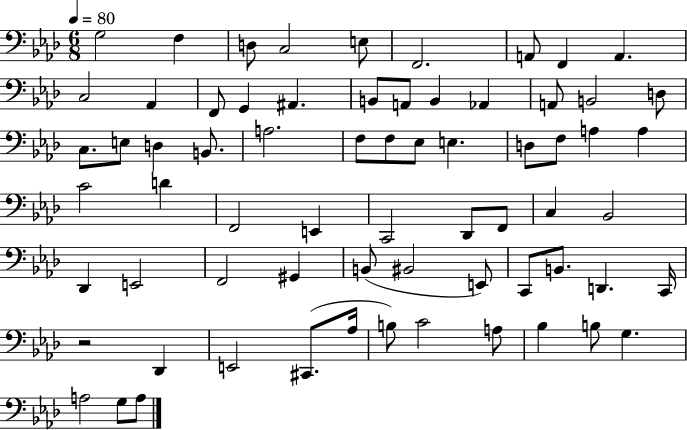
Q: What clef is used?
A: bass